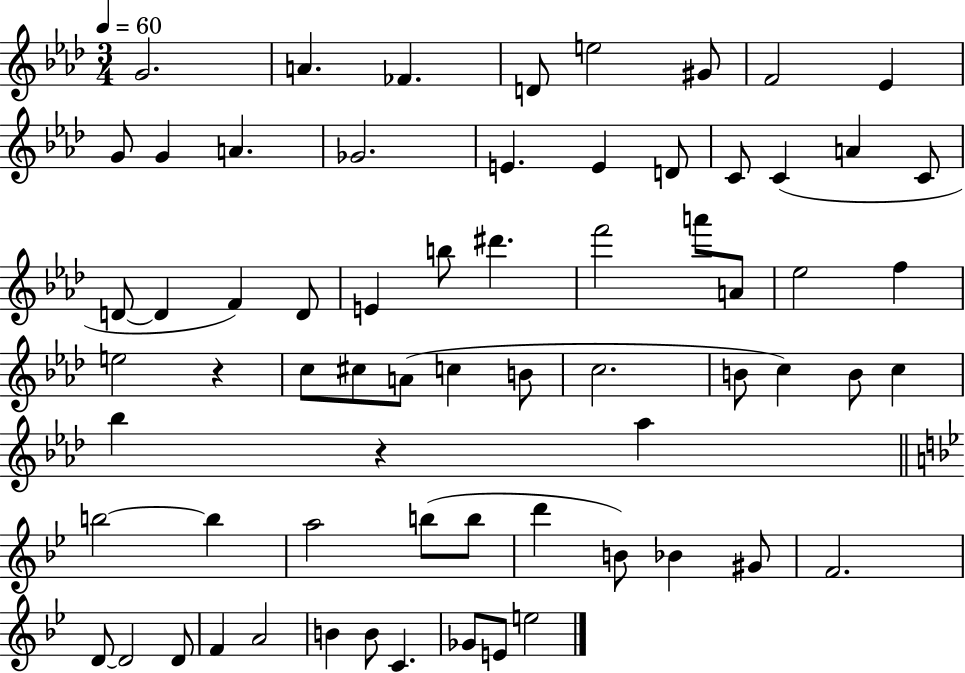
X:1
T:
M:3/4
L:1/8
Q:1/4=60
K:Ab
G6 | =A3 _F3 | =D =e4 ^G | F4 E2 |
G G2 =A3 | _G6 | =E3 =E2 =D | C (C2 =A2 C |
=D- =D2 F2) =D | =E2 =b ^d'3 | f'4 =a' =A | e4 f2 |
=e4 z2 | c ^c (=A =c2 =B | c6 | =B c2) =B c2 |
b2 z2 a2 ||
K:Bb
=b4- =b2 | a4 (=b =b | d'2 =B) _B2 ^G | F6 |
D- D4 D | F2 A4 | =B2 =B C3 | _G =E =e4 |]